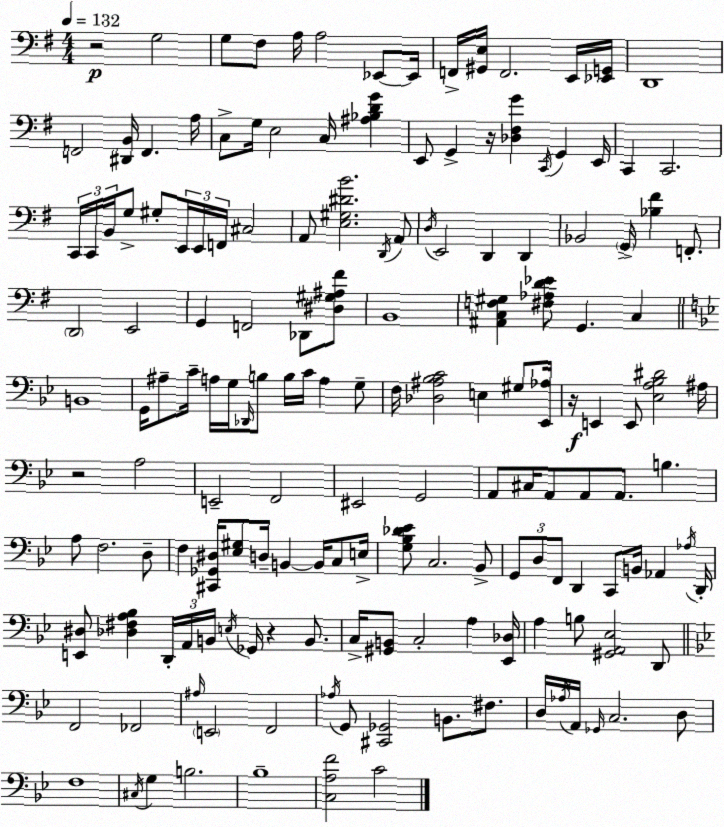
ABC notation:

X:1
T:
M:4/4
L:1/8
Q:1/4=132
K:G clef=bass
!p!z4 G,4 | G, F, A,/2 A,4 _E,,- _E,,/2 | !accent!=F,,/2 [^G,,E,]/2 =F,,6 E,,/2 [_E,,=G,,]/2 | D,,8 |
=F,,4 [^D,,B,,]/2 =F,,3 A,/2 | !accent!C, G,/2 E,4 C,/2 [^A,_B,DG]2 | E,, !accent!G,,2 z/2 [_D,F,G]2 {/C,,/2} G,,2 E,,/2 | C,,2 C,,6 |
(3C,,/2 C,,/2 B,,/2 !accent!G, .^G, (3E,,/2 E,,/2 =F,,/2 ^C,4 | A,, [E,^G,^DB]6 {/=D,,/2} A,, | {/D,/2} E,,4 D,,2 D,,2 | _B,,4 !accent!G,,/2 [_B,F]2 .=F,,3/2 |
D,,4 E,,4 | G,,2 =F,,4 _D,, [^D,^G,^A,^F] | B,,8 | [^A,,C,=F,^G,]2 [^F,_A,D_E] =G,,3 C,2 ||
K:Bb clef=bass
=B,,8 | G,,/2 !tenuto!^A, !tenuto!C/2 =A,/2 G,/2 {_D,,/2} =B, =B,/2 C/2 =A,2 !tenuto!G, | F,/2 [_D,^A,B,C]4 =E,2 ^G, [_E,,_A,]/2 | !f!z/2 =E,,2 =E,, [_E,A,B,^D]4 ^A,/2 |
z4 A,4 | !tenuto!=E,,4 F,,4 | ^E,,4 G,,4 | A,, ^C,/2 A,, A,, A,,3/2 =B,3 |
A, F,6 !tenuto!D, | F,2 [^C,,_G,,^D,]/2 [E,^G,] !tenuto!=D,/2 =B,,2- =B,,/2 =C, !accent!=E,/2 | [G,B,_DE] C,6 !accent!B,, | (3G,, D, F,, D,,2 C,, =B,,/2 _A,,2 {/_A,/2} .D,,/2 |
[=E,,^D,] [_D,^F,A,B,]2 (3.=D,,/2 A,,/2 =B,,/2 {/=E,/2} _G,,/2 z2 =B,,3/2 | !accent!C,/2 [^G,,=B,,] .C,4 A,2 [E,,_D,]/2 | A,2 =B, [^G,,A,,E,]4 D,, ||
K:Gm clef=bass
F,,4 _F,,4 | {^A,/2} =E,,4 F,,4 | {/_A,/2} G,, [^C,,_G,,]4 =B,,3/2 ^F,3/2 | D,/2 {/_A,/2} =A,,/2 {_G,,/2} C,6 D, |
F,8 | {/^C,/2} G,2 =B,6 | !tenuto!B,8 | [C,A,F]4 C4 |]